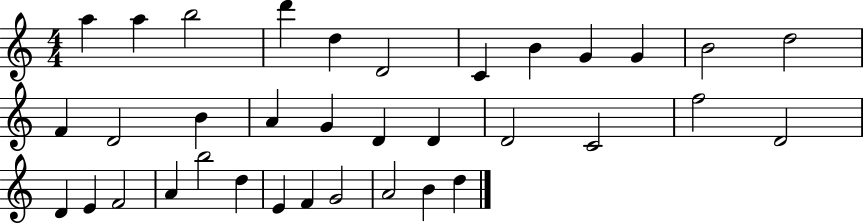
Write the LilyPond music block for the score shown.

{
  \clef treble
  \numericTimeSignature
  \time 4/4
  \key c \major
  a''4 a''4 b''2 | d'''4 d''4 d'2 | c'4 b'4 g'4 g'4 | b'2 d''2 | \break f'4 d'2 b'4 | a'4 g'4 d'4 d'4 | d'2 c'2 | f''2 d'2 | \break d'4 e'4 f'2 | a'4 b''2 d''4 | e'4 f'4 g'2 | a'2 b'4 d''4 | \break \bar "|."
}